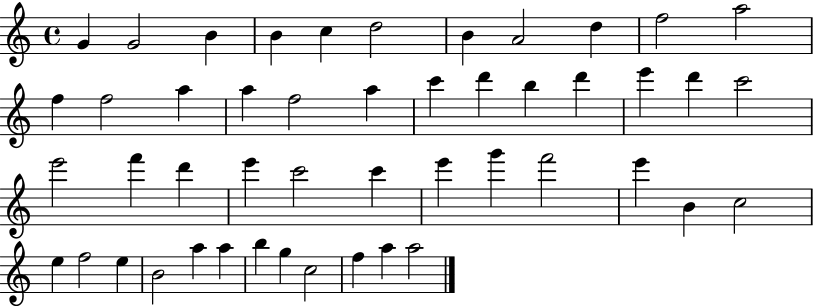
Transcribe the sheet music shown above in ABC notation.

X:1
T:
M:C
L:1/8
K:C
G2 G4 B2 | B2 c2 d4 | B2 A4 d2 | f4 a4 |
f2 f4 a2 | a2 f4 a2 | c'2 d'2 b2 d'2 | e'2 d'2 c'4 |
e'4 f'2 d'2 | e'2 c'4 c'2 | e'2 g'2 f'4 | e'2 B2 c4 |
e2 f4 e2 | B4 a2 a2 | b2 g2 c4 | f2 a2 a4 |]